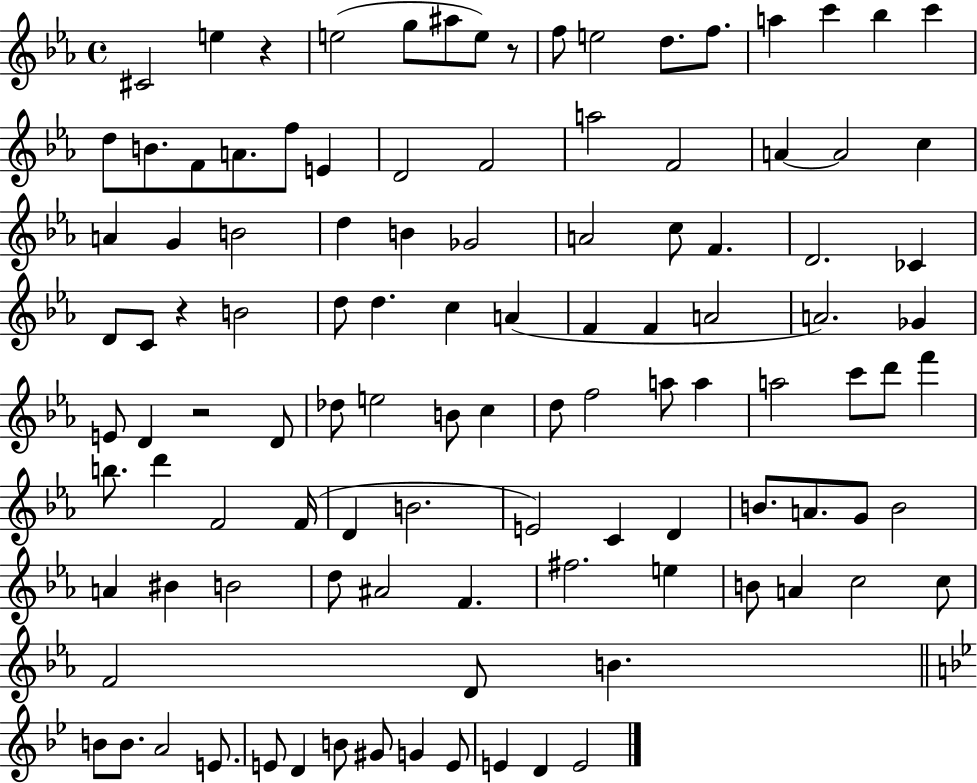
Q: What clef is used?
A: treble